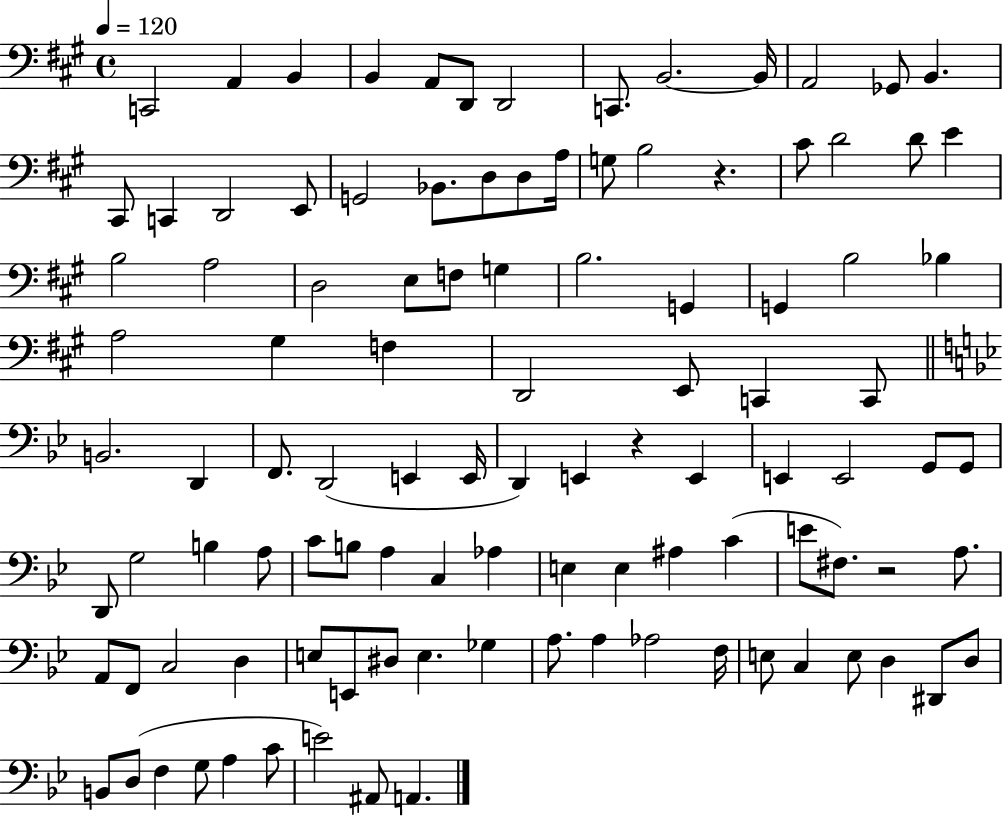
X:1
T:
M:C
L:1/8
Q:1/4=120
K:A clef=bass
=C,,4 A,,2 B,,2 | B,,2 A,, D,, D,,4 | =C,,3/2 B,,6- B,,/2 | A,,4 _G,, B,,3 |
C,, =C,,2 D,,4 E,, | =G,,4 _B,,3/2 D, D, A,/2 | =G, B,4 z3 | C D4 D E2 |
B,4 A,4 | D,4 E, =F, =G,2 | B,6 =G,,2 | =G,,2 B,4 _B,2 |
A,4 G,2 =F,2 | D,,4 E,, =C,,2 =C,, ||
K:Bb clef=bass
=B,,6 D,,2 | F,,3/2 (D,,4 =E,,2 =E,,/2 | D,,2) =E,,2 z2 =E,,2 | =E,,2 =E,,4 G,, G,, |
D,, G,4 =B,2 A, | C =B, A,2 C,2 _A,2 | =E,2 =E,2 ^A,2 (C2 | =E ^F,3/2) z4 A,3/2 |
A,, F,, C,4 D,2 | =E, =E,, ^D, =E,3 _G,2 | A,3/2 A,2 _A,4 F,/2 | =E, C,2 =E, D,2 ^D,, =D, |
=B,, (D, F,2 G, A,2 C | =E4) ^A,, =A,,3 |]